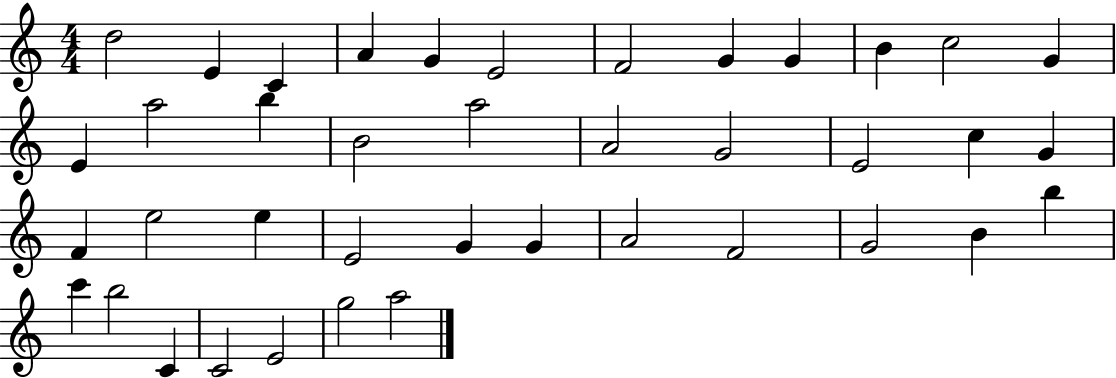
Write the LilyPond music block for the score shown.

{
  \clef treble
  \numericTimeSignature
  \time 4/4
  \key c \major
  d''2 e'4 c'4 | a'4 g'4 e'2 | f'2 g'4 g'4 | b'4 c''2 g'4 | \break e'4 a''2 b''4 | b'2 a''2 | a'2 g'2 | e'2 c''4 g'4 | \break f'4 e''2 e''4 | e'2 g'4 g'4 | a'2 f'2 | g'2 b'4 b''4 | \break c'''4 b''2 c'4 | c'2 e'2 | g''2 a''2 | \bar "|."
}